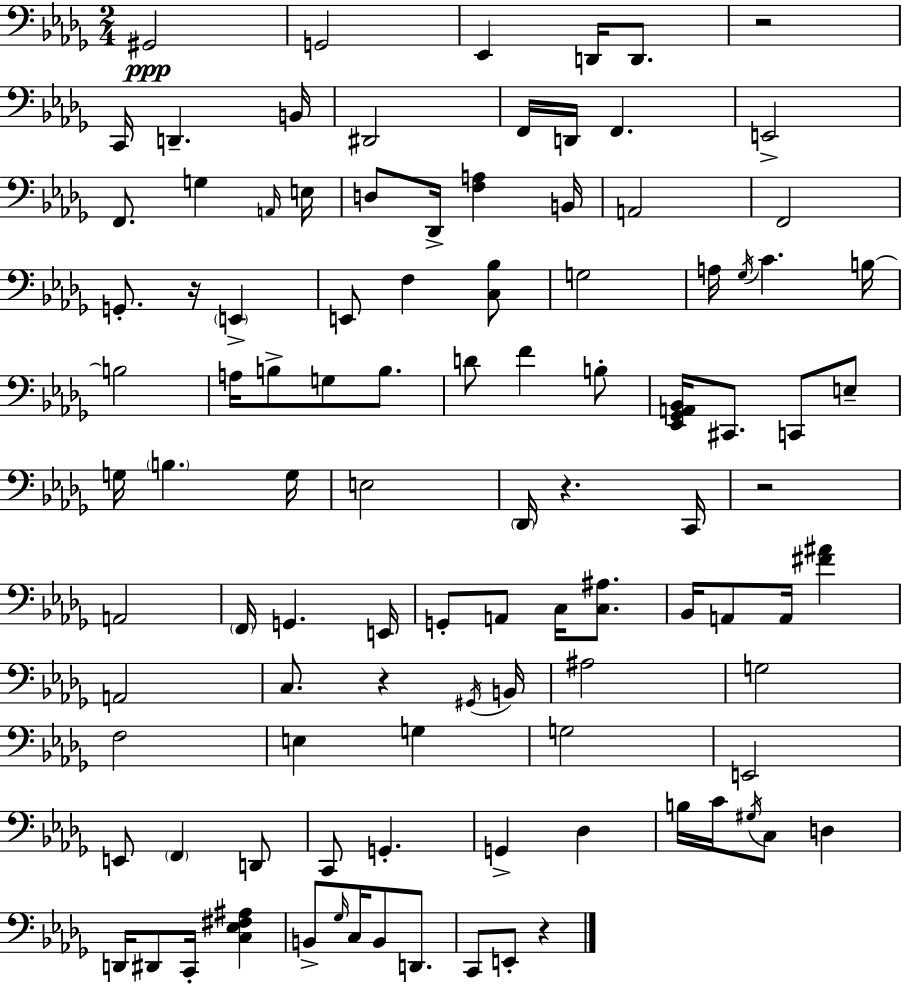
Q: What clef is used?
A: bass